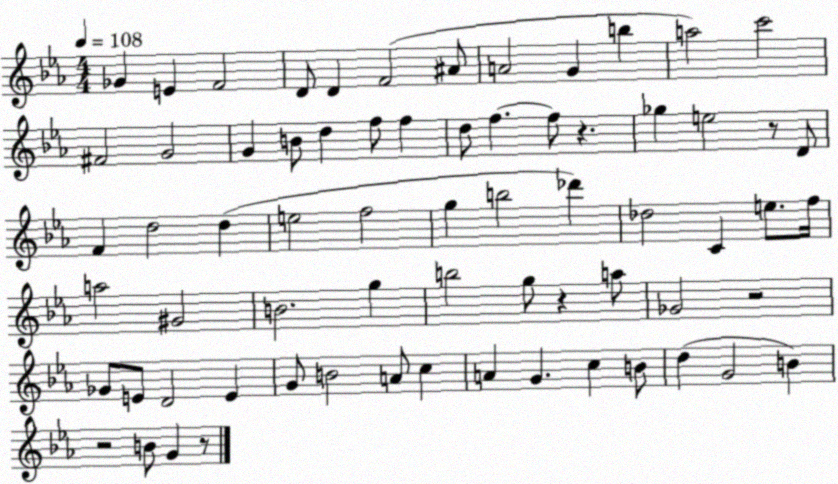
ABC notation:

X:1
T:
M:4/4
L:1/8
Q:1/4=108
K:Eb
_G2 =E2 F4 | D D2 (F4 ^A | =A4 G2 =b2 | =a4) c'4 |
^F4 G4 | G2 =B d2 f f2 | d f3- f z3 | _g2 =e4 z D |
F2 d4 (d2 | =e4 f4 | g2 =b4 _d'2) | _d4 C2 =e3/2 f/2 |
=a4 ^G4 | =B6 g2 | =b4 g z2 =a | _G4 z4 |
_G =E D4 =E2 | G =B4 =A c2 | =A2 G3 c2 =B | (d2 G4 =B2) |
z4 =B G2 z |]